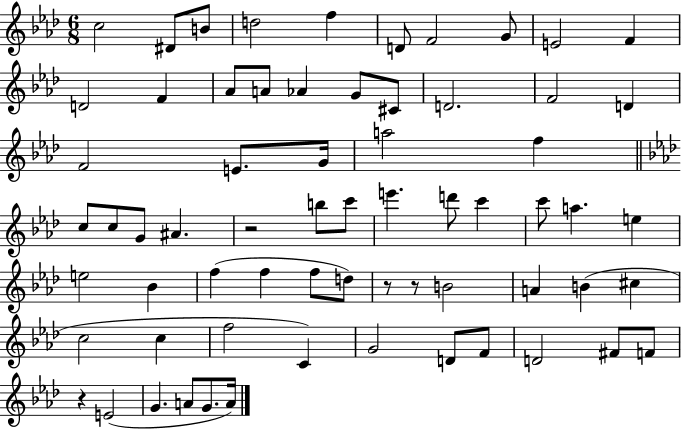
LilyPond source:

{
  \clef treble
  \numericTimeSignature
  \time 6/8
  \key aes \major
  c''2 dis'8 b'8 | d''2 f''4 | d'8 f'2 g'8 | e'2 f'4 | \break d'2 f'4 | aes'8 a'8 aes'4 g'8 cis'8 | d'2. | f'2 d'4 | \break f'2 e'8. g'16 | a''2 f''4 | \bar "||" \break \key f \minor c''8 c''8 g'8 ais'4. | r2 b''8 c'''8 | e'''4. d'''8 c'''4 | c'''8 a''4. e''4 | \break e''2 bes'4 | f''4( f''4 f''8 d''8) | r8 r8 b'2 | a'4 b'4( cis''4 | \break c''2 c''4 | f''2 c'4) | g'2 d'8 f'8 | d'2 fis'8 f'8 | \break r4 e'2( | g'4. a'8 g'8. a'16) | \bar "|."
}